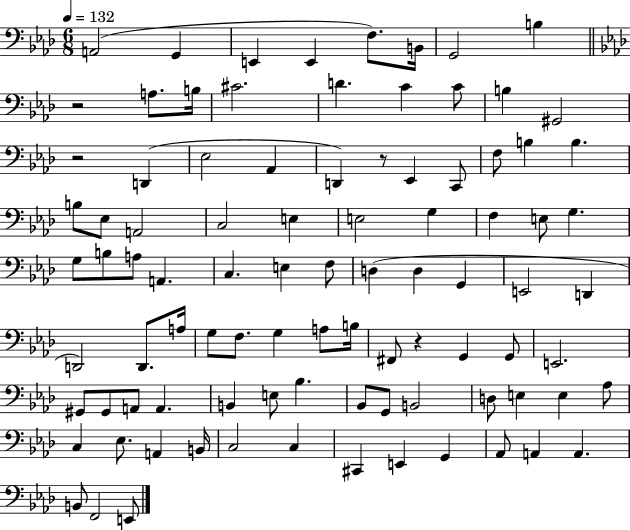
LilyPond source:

{
  \clef bass
  \numericTimeSignature
  \time 6/8
  \key aes \major
  \tempo 4 = 132
  a,2( g,4 | e,4 e,4 f8.) b,16 | g,2 b4 | \bar "||" \break \key aes \major r2 a8. b16 | cis'2. | d'4. c'4 c'8 | b4 gis,2 | \break r2 d,4( | ees2 aes,4 | d,4) r8 ees,4 c,8 | f8 b4 b4. | \break b8 ees8 a,2 | c2 e4 | e2 g4 | f4 e8 g4. | \break g8 b8 a8 a,4. | c4. e4 f8 | d4( d4 g,4 | e,2 d,4 | \break d,2) d,8. a16 | g8 f8. g4 a8 b16 | fis,8 r4 g,4 g,8 | e,2. | \break gis,8 gis,8 a,8 a,4. | b,4 e8 bes4. | bes,8 g,8 b,2 | d8 e4 e4 aes8 | \break c4 ees8. a,4 b,16 | c2 c4 | cis,4 e,4 g,4 | aes,8 a,4 a,4. | \break b,8 f,2 e,8 | \bar "|."
}